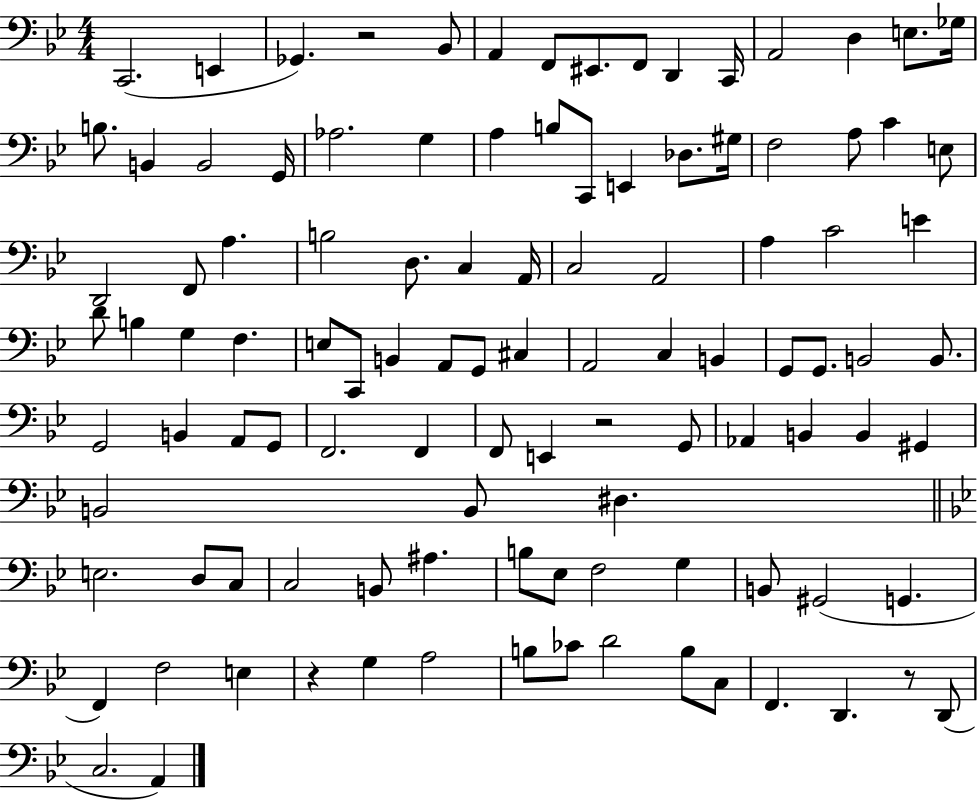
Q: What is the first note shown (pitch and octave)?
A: C2